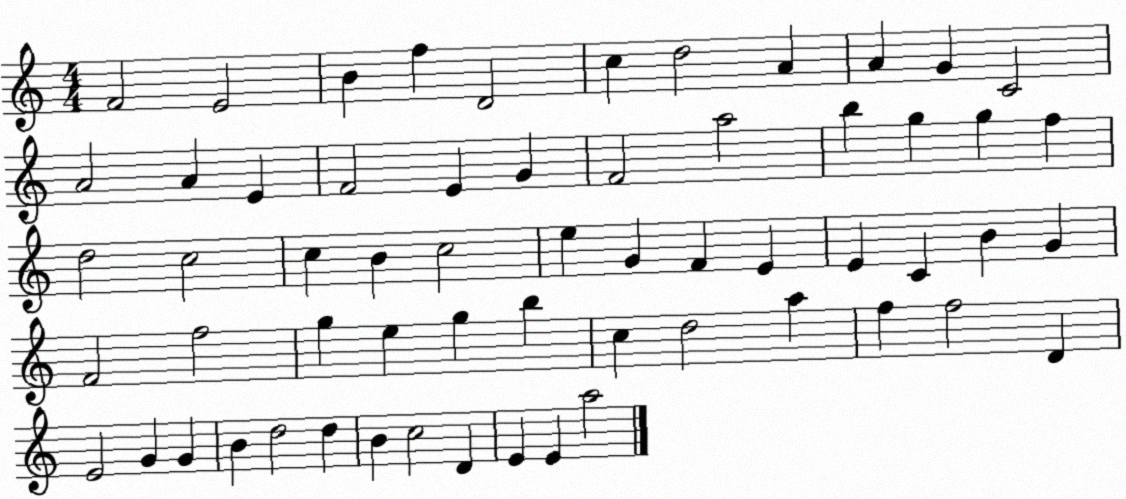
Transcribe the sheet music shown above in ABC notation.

X:1
T:
M:4/4
L:1/8
K:C
F4 E4 | B2 f2 D4 | c2 d4 A2 | A2 G2 C4 |
A4 A2 E2 | F4 E2 G2 | F4 a4 | b2 g2 g2 f2 |
d4 c4 | c2 B2 c4 | e2 G2 F2 E2 | E2 C2 B2 G2 |
F4 f4 | g2 e2 g2 b2 | c2 d4 a2 | f2 f4 D2 |
E4 G2 G2 | B2 d4 d2 | B2 c4 D2 | E2 E2 a4 |]